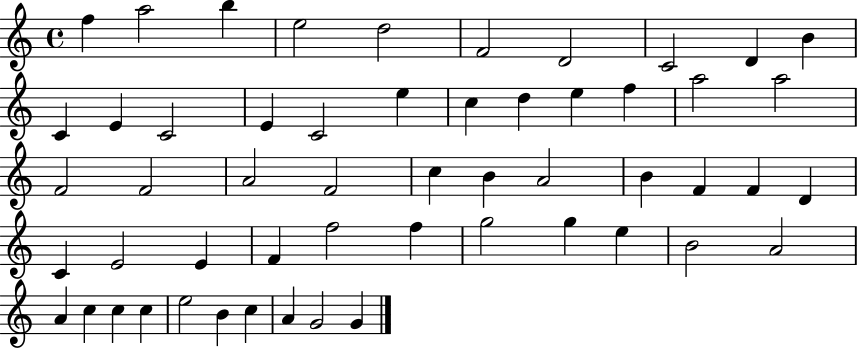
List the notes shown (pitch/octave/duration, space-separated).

F5/q A5/h B5/q E5/h D5/h F4/h D4/h C4/h D4/q B4/q C4/q E4/q C4/h E4/q C4/h E5/q C5/q D5/q E5/q F5/q A5/h A5/h F4/h F4/h A4/h F4/h C5/q B4/q A4/h B4/q F4/q F4/q D4/q C4/q E4/h E4/q F4/q F5/h F5/q G5/h G5/q E5/q B4/h A4/h A4/q C5/q C5/q C5/q E5/h B4/q C5/q A4/q G4/h G4/q